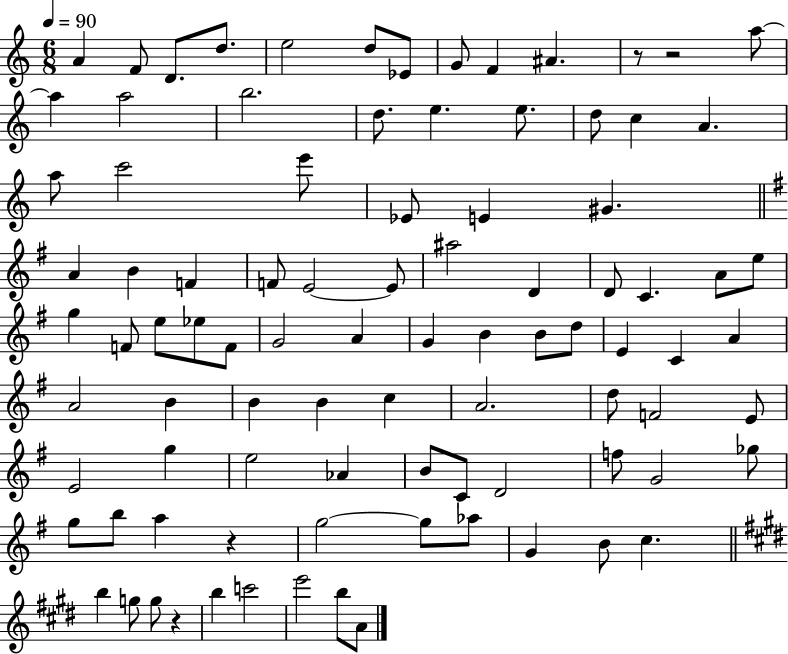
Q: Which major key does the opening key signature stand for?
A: C major